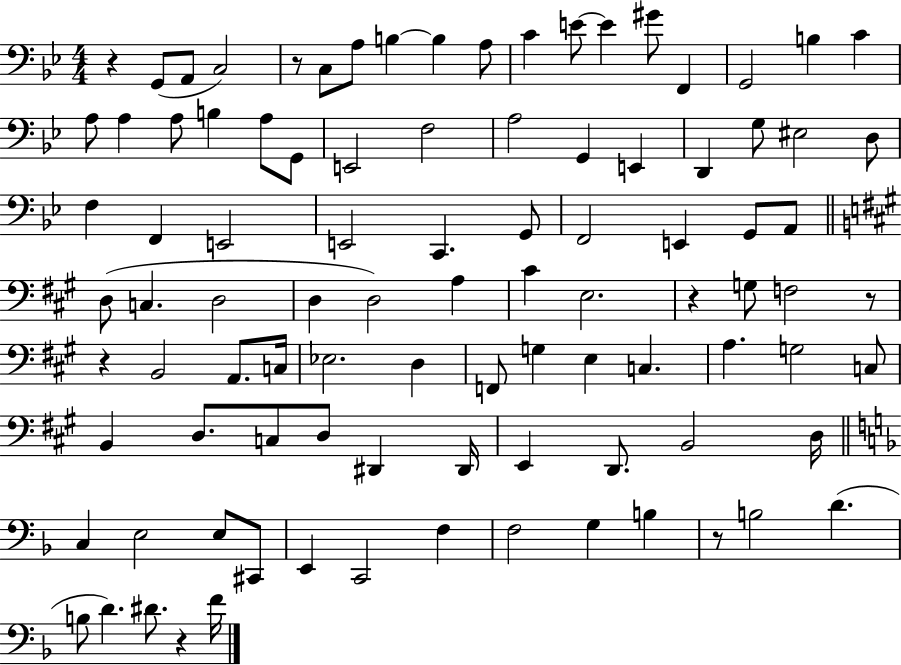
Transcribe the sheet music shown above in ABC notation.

X:1
T:
M:4/4
L:1/8
K:Bb clef=bass
z2 (G,, A,, C,4) | z C, A, =B,2- =B,2 A, | C2 =E- =E2 ^G F,,2 | G,,4 =B,2 C2 |
A, A,2 A, =B,2 A, G,, | =E,,4 F,4 | A,4 G,,2 =E,,2 | D,,2 G, ^E,4 D, |
F,2 F,,2 =E,,4 | =E,,4 C,,3 G,, | F,,4 =E,,2 G,, A,, ||
K:A clef=bass
(D, =C,3 D,4 | D,2 D,4) A,2 | C2 E,6 | z2 =G, =F,4 z |
z2 B,,4 A,,3/2 =C,/2 | _E,6 D,2 | =F,, =G,2 E,2 =C,3 | A,3 =G,4 =C, |
B,,2 D,3/2 =C, D, ^D,,2 ^D,,/2 | E,,2 D,,3/2 B,,4 D,/2 ||
K:Dm clef=bass
C,2 E,4 E, ^C,, | E,,2 C,,4 F,2 | F,4 G,2 =B,2 | z =B,4 (D3 |
=B, D3) ^D3/2 z2 F/2 |]